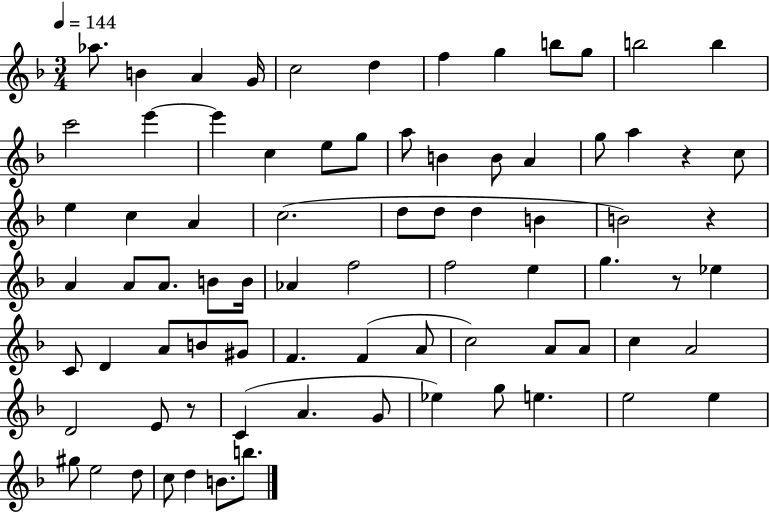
X:1
T:
M:3/4
L:1/8
Q:1/4=144
K:F
_a3/2 =B2 =A2 G/2 | c4 d2 | f2 g2 =b g | =b4 =b2 |
c'4 e'2- | e'2 c2 e g | a =B2 =B A2 | g a2 z2 c |
e2 c2 A2 | (c6 | d d d2 =B2 | =B4) z2 |
A2 A A3/2 =B =B/2 | _A2 f4 | f4 e2 | g3 z _e2 |
C D2 A =B ^G | F3 (F2 A | c4) A A | c2 A4 |
D4 E z | (C2 A3 G | _e2) g =e3 | e4 e2 |
^g e4 d | c d2 =B3/2 =b3/2 |]